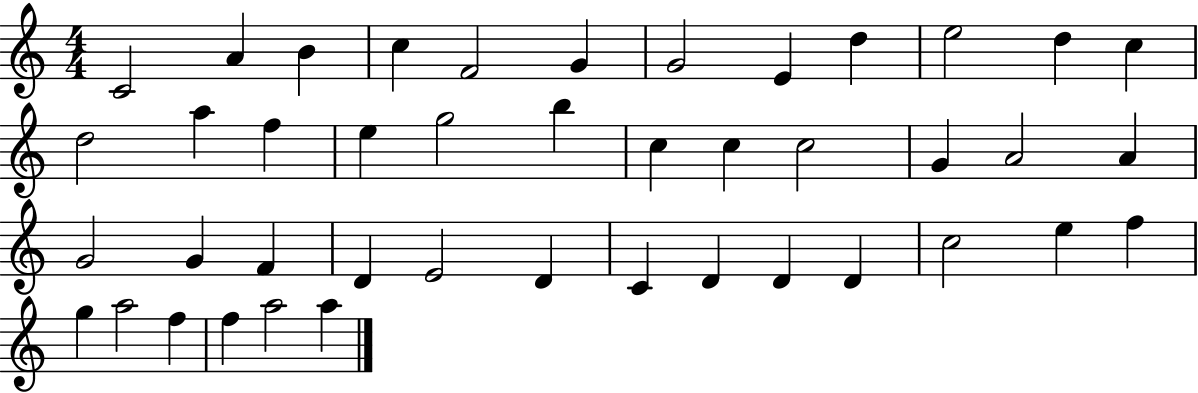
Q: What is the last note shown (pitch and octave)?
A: A5